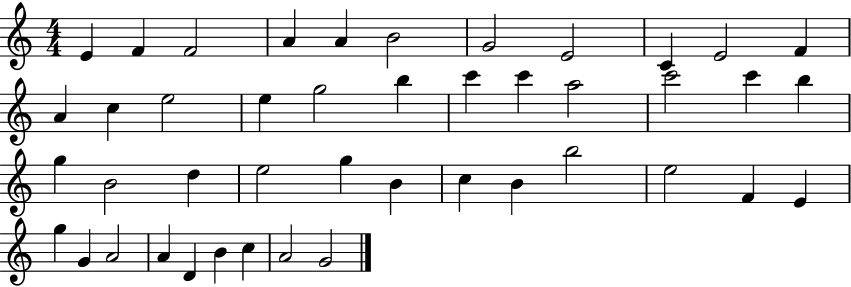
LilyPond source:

{
  \clef treble
  \numericTimeSignature
  \time 4/4
  \key c \major
  e'4 f'4 f'2 | a'4 a'4 b'2 | g'2 e'2 | c'4 e'2 f'4 | \break a'4 c''4 e''2 | e''4 g''2 b''4 | c'''4 c'''4 a''2 | c'''2 c'''4 b''4 | \break g''4 b'2 d''4 | e''2 g''4 b'4 | c''4 b'4 b''2 | e''2 f'4 e'4 | \break g''4 g'4 a'2 | a'4 d'4 b'4 c''4 | a'2 g'2 | \bar "|."
}